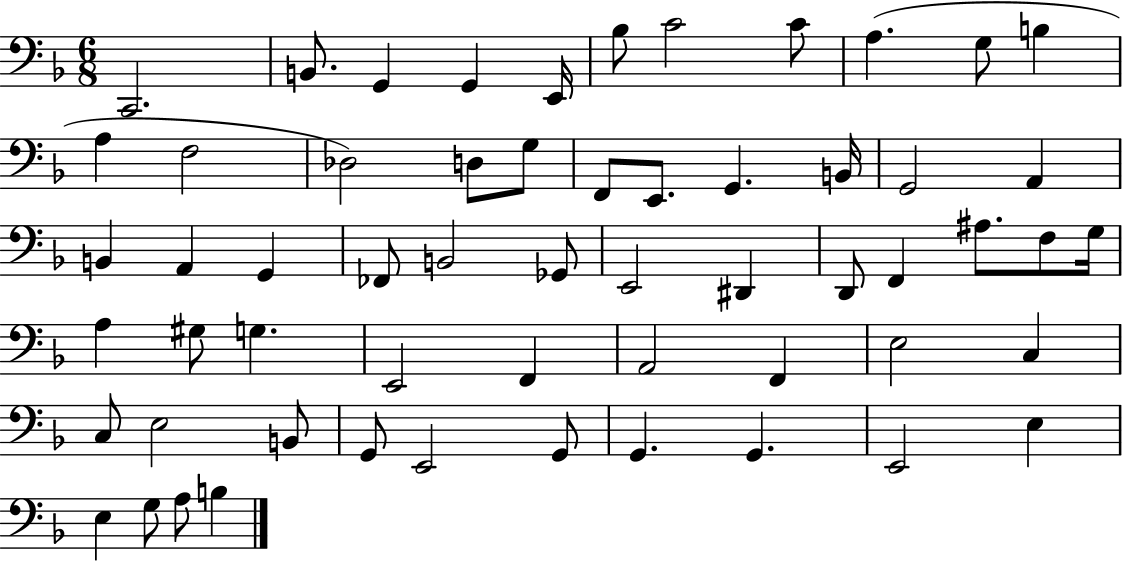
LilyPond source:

{
  \clef bass
  \numericTimeSignature
  \time 6/8
  \key f \major
  c,2. | b,8. g,4 g,4 e,16 | bes8 c'2 c'8 | a4.( g8 b4 | \break a4 f2 | des2) d8 g8 | f,8 e,8. g,4. b,16 | g,2 a,4 | \break b,4 a,4 g,4 | fes,8 b,2 ges,8 | e,2 dis,4 | d,8 f,4 ais8. f8 g16 | \break a4 gis8 g4. | e,2 f,4 | a,2 f,4 | e2 c4 | \break c8 e2 b,8 | g,8 e,2 g,8 | g,4. g,4. | e,2 e4 | \break e4 g8 a8 b4 | \bar "|."
}